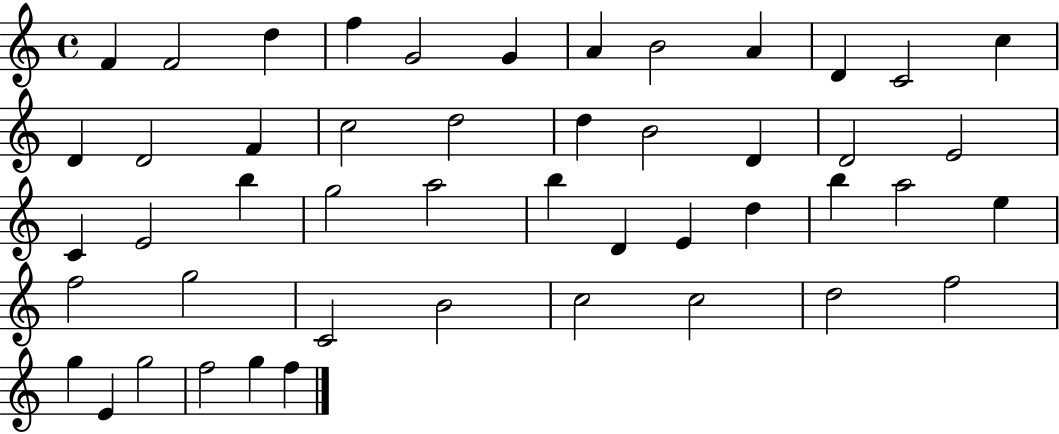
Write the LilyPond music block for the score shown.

{
  \clef treble
  \time 4/4
  \defaultTimeSignature
  \key c \major
  f'4 f'2 d''4 | f''4 g'2 g'4 | a'4 b'2 a'4 | d'4 c'2 c''4 | \break d'4 d'2 f'4 | c''2 d''2 | d''4 b'2 d'4 | d'2 e'2 | \break c'4 e'2 b''4 | g''2 a''2 | b''4 d'4 e'4 d''4 | b''4 a''2 e''4 | \break f''2 g''2 | c'2 b'2 | c''2 c''2 | d''2 f''2 | \break g''4 e'4 g''2 | f''2 g''4 f''4 | \bar "|."
}